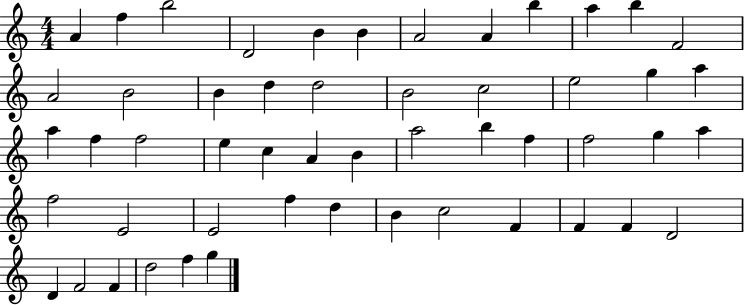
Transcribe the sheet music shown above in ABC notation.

X:1
T:
M:4/4
L:1/8
K:C
A2 f2 b4 | D4 B2 B2 | A4 A2 b2 | a2 b2 F4 |
A4 B4 | B2 d2 d4 | B4 c4 | e4 g2 a2 |
a2 f2 f4 | e2 c2 A2 B2 | a4 b2 f2 | f4 g2 a2 |
f4 E4 | E4 f2 d2 | B2 c4 F2 | F2 F2 D4 |
D2 F4 F2 | d4 f2 g2 |]